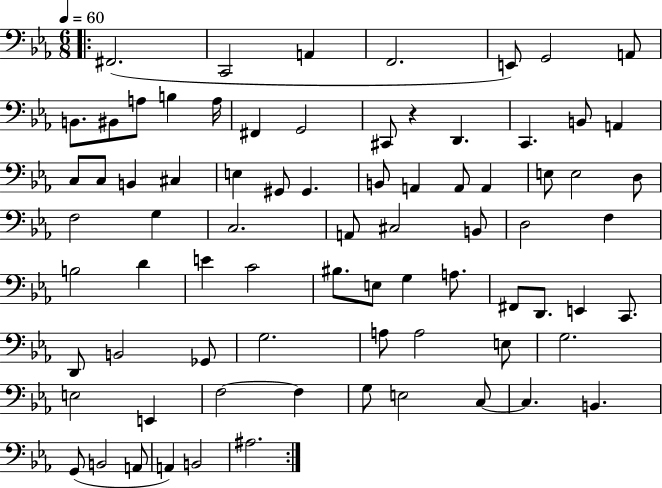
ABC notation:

X:1
T:
M:6/8
L:1/8
Q:1/4=60
K:Eb clef=bass
|: (^F,,6 | C,,4 =A,,2 | F,,6 | =E,,) G,,4 =A,, |
=B,,3/2 ^B,, =A, =B,2 =A,/2 | ^F,,2 G,,4 | ^C,, z2 D,,3 | C,,3 =B,, =A,,2 |
C, C, =B,,2 ^C,2 | =E,2 ^G,, ^G,,3 | =B,, =A,,2 =A,, =A,,2 | =E, =E,4 D, |
F,4 G,2 | C,6 | =A,, ^C,4 =B,, | D,4 F,2 |
=B,4 D2 | =E2 C4 | ^B,3/2 =E, G,2 =A,3/2 | ^F,, D,,3/2 =E,,2 C,,3/2 |
D,, =B,,4 _G,, | G,6 | =A, =A,4 =E, | G,6 |
=E,4 =E,,2 | F,4- F,2 | G, =E,4 C,- | C,3 =B,,3 |
(G,, =B,,4 =A,, | =A,,2) =B,,4 | ^A,6 :|